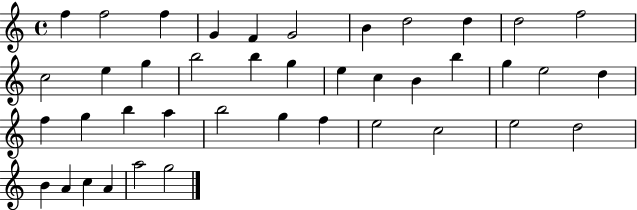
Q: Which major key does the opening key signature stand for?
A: C major